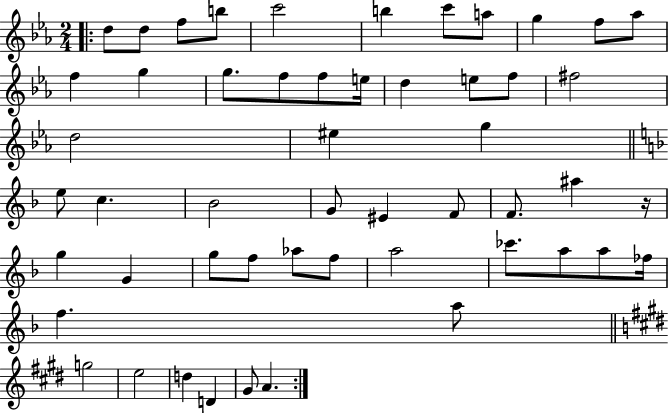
D5/e D5/e F5/e B5/e C6/h B5/q C6/e A5/e G5/q F5/e Ab5/e F5/q G5/q G5/e. F5/e F5/e E5/s D5/q E5/e F5/e F#5/h D5/h E#5/q G5/q E5/e C5/q. Bb4/h G4/e E#4/q F4/e F4/e. A#5/q R/s G5/q G4/q G5/e F5/e Ab5/e F5/e A5/h Cb6/e. A5/e A5/e Fb5/s F5/q. A5/e G5/h E5/h D5/q D4/q G#4/e A4/q.